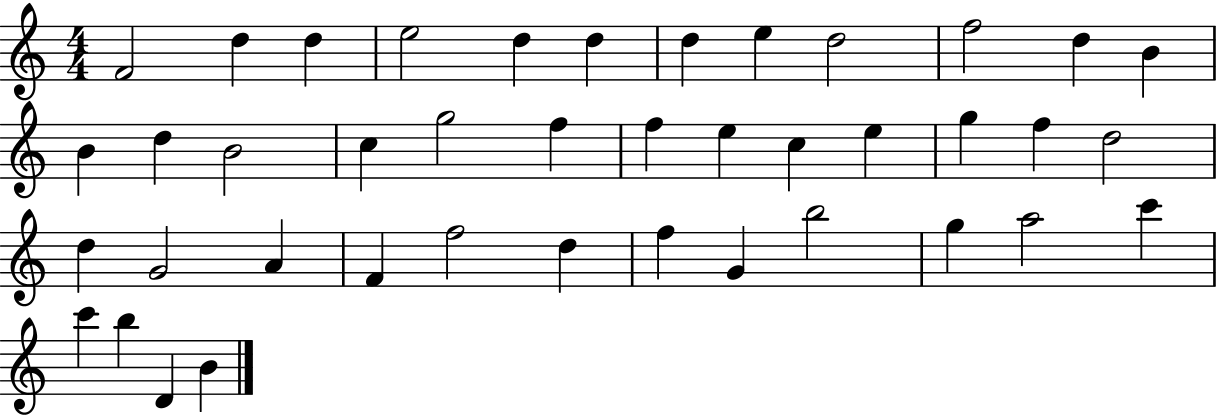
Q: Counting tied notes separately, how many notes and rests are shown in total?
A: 41